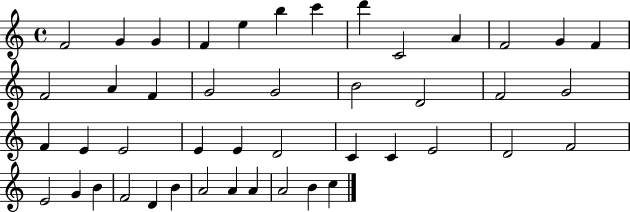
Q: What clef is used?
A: treble